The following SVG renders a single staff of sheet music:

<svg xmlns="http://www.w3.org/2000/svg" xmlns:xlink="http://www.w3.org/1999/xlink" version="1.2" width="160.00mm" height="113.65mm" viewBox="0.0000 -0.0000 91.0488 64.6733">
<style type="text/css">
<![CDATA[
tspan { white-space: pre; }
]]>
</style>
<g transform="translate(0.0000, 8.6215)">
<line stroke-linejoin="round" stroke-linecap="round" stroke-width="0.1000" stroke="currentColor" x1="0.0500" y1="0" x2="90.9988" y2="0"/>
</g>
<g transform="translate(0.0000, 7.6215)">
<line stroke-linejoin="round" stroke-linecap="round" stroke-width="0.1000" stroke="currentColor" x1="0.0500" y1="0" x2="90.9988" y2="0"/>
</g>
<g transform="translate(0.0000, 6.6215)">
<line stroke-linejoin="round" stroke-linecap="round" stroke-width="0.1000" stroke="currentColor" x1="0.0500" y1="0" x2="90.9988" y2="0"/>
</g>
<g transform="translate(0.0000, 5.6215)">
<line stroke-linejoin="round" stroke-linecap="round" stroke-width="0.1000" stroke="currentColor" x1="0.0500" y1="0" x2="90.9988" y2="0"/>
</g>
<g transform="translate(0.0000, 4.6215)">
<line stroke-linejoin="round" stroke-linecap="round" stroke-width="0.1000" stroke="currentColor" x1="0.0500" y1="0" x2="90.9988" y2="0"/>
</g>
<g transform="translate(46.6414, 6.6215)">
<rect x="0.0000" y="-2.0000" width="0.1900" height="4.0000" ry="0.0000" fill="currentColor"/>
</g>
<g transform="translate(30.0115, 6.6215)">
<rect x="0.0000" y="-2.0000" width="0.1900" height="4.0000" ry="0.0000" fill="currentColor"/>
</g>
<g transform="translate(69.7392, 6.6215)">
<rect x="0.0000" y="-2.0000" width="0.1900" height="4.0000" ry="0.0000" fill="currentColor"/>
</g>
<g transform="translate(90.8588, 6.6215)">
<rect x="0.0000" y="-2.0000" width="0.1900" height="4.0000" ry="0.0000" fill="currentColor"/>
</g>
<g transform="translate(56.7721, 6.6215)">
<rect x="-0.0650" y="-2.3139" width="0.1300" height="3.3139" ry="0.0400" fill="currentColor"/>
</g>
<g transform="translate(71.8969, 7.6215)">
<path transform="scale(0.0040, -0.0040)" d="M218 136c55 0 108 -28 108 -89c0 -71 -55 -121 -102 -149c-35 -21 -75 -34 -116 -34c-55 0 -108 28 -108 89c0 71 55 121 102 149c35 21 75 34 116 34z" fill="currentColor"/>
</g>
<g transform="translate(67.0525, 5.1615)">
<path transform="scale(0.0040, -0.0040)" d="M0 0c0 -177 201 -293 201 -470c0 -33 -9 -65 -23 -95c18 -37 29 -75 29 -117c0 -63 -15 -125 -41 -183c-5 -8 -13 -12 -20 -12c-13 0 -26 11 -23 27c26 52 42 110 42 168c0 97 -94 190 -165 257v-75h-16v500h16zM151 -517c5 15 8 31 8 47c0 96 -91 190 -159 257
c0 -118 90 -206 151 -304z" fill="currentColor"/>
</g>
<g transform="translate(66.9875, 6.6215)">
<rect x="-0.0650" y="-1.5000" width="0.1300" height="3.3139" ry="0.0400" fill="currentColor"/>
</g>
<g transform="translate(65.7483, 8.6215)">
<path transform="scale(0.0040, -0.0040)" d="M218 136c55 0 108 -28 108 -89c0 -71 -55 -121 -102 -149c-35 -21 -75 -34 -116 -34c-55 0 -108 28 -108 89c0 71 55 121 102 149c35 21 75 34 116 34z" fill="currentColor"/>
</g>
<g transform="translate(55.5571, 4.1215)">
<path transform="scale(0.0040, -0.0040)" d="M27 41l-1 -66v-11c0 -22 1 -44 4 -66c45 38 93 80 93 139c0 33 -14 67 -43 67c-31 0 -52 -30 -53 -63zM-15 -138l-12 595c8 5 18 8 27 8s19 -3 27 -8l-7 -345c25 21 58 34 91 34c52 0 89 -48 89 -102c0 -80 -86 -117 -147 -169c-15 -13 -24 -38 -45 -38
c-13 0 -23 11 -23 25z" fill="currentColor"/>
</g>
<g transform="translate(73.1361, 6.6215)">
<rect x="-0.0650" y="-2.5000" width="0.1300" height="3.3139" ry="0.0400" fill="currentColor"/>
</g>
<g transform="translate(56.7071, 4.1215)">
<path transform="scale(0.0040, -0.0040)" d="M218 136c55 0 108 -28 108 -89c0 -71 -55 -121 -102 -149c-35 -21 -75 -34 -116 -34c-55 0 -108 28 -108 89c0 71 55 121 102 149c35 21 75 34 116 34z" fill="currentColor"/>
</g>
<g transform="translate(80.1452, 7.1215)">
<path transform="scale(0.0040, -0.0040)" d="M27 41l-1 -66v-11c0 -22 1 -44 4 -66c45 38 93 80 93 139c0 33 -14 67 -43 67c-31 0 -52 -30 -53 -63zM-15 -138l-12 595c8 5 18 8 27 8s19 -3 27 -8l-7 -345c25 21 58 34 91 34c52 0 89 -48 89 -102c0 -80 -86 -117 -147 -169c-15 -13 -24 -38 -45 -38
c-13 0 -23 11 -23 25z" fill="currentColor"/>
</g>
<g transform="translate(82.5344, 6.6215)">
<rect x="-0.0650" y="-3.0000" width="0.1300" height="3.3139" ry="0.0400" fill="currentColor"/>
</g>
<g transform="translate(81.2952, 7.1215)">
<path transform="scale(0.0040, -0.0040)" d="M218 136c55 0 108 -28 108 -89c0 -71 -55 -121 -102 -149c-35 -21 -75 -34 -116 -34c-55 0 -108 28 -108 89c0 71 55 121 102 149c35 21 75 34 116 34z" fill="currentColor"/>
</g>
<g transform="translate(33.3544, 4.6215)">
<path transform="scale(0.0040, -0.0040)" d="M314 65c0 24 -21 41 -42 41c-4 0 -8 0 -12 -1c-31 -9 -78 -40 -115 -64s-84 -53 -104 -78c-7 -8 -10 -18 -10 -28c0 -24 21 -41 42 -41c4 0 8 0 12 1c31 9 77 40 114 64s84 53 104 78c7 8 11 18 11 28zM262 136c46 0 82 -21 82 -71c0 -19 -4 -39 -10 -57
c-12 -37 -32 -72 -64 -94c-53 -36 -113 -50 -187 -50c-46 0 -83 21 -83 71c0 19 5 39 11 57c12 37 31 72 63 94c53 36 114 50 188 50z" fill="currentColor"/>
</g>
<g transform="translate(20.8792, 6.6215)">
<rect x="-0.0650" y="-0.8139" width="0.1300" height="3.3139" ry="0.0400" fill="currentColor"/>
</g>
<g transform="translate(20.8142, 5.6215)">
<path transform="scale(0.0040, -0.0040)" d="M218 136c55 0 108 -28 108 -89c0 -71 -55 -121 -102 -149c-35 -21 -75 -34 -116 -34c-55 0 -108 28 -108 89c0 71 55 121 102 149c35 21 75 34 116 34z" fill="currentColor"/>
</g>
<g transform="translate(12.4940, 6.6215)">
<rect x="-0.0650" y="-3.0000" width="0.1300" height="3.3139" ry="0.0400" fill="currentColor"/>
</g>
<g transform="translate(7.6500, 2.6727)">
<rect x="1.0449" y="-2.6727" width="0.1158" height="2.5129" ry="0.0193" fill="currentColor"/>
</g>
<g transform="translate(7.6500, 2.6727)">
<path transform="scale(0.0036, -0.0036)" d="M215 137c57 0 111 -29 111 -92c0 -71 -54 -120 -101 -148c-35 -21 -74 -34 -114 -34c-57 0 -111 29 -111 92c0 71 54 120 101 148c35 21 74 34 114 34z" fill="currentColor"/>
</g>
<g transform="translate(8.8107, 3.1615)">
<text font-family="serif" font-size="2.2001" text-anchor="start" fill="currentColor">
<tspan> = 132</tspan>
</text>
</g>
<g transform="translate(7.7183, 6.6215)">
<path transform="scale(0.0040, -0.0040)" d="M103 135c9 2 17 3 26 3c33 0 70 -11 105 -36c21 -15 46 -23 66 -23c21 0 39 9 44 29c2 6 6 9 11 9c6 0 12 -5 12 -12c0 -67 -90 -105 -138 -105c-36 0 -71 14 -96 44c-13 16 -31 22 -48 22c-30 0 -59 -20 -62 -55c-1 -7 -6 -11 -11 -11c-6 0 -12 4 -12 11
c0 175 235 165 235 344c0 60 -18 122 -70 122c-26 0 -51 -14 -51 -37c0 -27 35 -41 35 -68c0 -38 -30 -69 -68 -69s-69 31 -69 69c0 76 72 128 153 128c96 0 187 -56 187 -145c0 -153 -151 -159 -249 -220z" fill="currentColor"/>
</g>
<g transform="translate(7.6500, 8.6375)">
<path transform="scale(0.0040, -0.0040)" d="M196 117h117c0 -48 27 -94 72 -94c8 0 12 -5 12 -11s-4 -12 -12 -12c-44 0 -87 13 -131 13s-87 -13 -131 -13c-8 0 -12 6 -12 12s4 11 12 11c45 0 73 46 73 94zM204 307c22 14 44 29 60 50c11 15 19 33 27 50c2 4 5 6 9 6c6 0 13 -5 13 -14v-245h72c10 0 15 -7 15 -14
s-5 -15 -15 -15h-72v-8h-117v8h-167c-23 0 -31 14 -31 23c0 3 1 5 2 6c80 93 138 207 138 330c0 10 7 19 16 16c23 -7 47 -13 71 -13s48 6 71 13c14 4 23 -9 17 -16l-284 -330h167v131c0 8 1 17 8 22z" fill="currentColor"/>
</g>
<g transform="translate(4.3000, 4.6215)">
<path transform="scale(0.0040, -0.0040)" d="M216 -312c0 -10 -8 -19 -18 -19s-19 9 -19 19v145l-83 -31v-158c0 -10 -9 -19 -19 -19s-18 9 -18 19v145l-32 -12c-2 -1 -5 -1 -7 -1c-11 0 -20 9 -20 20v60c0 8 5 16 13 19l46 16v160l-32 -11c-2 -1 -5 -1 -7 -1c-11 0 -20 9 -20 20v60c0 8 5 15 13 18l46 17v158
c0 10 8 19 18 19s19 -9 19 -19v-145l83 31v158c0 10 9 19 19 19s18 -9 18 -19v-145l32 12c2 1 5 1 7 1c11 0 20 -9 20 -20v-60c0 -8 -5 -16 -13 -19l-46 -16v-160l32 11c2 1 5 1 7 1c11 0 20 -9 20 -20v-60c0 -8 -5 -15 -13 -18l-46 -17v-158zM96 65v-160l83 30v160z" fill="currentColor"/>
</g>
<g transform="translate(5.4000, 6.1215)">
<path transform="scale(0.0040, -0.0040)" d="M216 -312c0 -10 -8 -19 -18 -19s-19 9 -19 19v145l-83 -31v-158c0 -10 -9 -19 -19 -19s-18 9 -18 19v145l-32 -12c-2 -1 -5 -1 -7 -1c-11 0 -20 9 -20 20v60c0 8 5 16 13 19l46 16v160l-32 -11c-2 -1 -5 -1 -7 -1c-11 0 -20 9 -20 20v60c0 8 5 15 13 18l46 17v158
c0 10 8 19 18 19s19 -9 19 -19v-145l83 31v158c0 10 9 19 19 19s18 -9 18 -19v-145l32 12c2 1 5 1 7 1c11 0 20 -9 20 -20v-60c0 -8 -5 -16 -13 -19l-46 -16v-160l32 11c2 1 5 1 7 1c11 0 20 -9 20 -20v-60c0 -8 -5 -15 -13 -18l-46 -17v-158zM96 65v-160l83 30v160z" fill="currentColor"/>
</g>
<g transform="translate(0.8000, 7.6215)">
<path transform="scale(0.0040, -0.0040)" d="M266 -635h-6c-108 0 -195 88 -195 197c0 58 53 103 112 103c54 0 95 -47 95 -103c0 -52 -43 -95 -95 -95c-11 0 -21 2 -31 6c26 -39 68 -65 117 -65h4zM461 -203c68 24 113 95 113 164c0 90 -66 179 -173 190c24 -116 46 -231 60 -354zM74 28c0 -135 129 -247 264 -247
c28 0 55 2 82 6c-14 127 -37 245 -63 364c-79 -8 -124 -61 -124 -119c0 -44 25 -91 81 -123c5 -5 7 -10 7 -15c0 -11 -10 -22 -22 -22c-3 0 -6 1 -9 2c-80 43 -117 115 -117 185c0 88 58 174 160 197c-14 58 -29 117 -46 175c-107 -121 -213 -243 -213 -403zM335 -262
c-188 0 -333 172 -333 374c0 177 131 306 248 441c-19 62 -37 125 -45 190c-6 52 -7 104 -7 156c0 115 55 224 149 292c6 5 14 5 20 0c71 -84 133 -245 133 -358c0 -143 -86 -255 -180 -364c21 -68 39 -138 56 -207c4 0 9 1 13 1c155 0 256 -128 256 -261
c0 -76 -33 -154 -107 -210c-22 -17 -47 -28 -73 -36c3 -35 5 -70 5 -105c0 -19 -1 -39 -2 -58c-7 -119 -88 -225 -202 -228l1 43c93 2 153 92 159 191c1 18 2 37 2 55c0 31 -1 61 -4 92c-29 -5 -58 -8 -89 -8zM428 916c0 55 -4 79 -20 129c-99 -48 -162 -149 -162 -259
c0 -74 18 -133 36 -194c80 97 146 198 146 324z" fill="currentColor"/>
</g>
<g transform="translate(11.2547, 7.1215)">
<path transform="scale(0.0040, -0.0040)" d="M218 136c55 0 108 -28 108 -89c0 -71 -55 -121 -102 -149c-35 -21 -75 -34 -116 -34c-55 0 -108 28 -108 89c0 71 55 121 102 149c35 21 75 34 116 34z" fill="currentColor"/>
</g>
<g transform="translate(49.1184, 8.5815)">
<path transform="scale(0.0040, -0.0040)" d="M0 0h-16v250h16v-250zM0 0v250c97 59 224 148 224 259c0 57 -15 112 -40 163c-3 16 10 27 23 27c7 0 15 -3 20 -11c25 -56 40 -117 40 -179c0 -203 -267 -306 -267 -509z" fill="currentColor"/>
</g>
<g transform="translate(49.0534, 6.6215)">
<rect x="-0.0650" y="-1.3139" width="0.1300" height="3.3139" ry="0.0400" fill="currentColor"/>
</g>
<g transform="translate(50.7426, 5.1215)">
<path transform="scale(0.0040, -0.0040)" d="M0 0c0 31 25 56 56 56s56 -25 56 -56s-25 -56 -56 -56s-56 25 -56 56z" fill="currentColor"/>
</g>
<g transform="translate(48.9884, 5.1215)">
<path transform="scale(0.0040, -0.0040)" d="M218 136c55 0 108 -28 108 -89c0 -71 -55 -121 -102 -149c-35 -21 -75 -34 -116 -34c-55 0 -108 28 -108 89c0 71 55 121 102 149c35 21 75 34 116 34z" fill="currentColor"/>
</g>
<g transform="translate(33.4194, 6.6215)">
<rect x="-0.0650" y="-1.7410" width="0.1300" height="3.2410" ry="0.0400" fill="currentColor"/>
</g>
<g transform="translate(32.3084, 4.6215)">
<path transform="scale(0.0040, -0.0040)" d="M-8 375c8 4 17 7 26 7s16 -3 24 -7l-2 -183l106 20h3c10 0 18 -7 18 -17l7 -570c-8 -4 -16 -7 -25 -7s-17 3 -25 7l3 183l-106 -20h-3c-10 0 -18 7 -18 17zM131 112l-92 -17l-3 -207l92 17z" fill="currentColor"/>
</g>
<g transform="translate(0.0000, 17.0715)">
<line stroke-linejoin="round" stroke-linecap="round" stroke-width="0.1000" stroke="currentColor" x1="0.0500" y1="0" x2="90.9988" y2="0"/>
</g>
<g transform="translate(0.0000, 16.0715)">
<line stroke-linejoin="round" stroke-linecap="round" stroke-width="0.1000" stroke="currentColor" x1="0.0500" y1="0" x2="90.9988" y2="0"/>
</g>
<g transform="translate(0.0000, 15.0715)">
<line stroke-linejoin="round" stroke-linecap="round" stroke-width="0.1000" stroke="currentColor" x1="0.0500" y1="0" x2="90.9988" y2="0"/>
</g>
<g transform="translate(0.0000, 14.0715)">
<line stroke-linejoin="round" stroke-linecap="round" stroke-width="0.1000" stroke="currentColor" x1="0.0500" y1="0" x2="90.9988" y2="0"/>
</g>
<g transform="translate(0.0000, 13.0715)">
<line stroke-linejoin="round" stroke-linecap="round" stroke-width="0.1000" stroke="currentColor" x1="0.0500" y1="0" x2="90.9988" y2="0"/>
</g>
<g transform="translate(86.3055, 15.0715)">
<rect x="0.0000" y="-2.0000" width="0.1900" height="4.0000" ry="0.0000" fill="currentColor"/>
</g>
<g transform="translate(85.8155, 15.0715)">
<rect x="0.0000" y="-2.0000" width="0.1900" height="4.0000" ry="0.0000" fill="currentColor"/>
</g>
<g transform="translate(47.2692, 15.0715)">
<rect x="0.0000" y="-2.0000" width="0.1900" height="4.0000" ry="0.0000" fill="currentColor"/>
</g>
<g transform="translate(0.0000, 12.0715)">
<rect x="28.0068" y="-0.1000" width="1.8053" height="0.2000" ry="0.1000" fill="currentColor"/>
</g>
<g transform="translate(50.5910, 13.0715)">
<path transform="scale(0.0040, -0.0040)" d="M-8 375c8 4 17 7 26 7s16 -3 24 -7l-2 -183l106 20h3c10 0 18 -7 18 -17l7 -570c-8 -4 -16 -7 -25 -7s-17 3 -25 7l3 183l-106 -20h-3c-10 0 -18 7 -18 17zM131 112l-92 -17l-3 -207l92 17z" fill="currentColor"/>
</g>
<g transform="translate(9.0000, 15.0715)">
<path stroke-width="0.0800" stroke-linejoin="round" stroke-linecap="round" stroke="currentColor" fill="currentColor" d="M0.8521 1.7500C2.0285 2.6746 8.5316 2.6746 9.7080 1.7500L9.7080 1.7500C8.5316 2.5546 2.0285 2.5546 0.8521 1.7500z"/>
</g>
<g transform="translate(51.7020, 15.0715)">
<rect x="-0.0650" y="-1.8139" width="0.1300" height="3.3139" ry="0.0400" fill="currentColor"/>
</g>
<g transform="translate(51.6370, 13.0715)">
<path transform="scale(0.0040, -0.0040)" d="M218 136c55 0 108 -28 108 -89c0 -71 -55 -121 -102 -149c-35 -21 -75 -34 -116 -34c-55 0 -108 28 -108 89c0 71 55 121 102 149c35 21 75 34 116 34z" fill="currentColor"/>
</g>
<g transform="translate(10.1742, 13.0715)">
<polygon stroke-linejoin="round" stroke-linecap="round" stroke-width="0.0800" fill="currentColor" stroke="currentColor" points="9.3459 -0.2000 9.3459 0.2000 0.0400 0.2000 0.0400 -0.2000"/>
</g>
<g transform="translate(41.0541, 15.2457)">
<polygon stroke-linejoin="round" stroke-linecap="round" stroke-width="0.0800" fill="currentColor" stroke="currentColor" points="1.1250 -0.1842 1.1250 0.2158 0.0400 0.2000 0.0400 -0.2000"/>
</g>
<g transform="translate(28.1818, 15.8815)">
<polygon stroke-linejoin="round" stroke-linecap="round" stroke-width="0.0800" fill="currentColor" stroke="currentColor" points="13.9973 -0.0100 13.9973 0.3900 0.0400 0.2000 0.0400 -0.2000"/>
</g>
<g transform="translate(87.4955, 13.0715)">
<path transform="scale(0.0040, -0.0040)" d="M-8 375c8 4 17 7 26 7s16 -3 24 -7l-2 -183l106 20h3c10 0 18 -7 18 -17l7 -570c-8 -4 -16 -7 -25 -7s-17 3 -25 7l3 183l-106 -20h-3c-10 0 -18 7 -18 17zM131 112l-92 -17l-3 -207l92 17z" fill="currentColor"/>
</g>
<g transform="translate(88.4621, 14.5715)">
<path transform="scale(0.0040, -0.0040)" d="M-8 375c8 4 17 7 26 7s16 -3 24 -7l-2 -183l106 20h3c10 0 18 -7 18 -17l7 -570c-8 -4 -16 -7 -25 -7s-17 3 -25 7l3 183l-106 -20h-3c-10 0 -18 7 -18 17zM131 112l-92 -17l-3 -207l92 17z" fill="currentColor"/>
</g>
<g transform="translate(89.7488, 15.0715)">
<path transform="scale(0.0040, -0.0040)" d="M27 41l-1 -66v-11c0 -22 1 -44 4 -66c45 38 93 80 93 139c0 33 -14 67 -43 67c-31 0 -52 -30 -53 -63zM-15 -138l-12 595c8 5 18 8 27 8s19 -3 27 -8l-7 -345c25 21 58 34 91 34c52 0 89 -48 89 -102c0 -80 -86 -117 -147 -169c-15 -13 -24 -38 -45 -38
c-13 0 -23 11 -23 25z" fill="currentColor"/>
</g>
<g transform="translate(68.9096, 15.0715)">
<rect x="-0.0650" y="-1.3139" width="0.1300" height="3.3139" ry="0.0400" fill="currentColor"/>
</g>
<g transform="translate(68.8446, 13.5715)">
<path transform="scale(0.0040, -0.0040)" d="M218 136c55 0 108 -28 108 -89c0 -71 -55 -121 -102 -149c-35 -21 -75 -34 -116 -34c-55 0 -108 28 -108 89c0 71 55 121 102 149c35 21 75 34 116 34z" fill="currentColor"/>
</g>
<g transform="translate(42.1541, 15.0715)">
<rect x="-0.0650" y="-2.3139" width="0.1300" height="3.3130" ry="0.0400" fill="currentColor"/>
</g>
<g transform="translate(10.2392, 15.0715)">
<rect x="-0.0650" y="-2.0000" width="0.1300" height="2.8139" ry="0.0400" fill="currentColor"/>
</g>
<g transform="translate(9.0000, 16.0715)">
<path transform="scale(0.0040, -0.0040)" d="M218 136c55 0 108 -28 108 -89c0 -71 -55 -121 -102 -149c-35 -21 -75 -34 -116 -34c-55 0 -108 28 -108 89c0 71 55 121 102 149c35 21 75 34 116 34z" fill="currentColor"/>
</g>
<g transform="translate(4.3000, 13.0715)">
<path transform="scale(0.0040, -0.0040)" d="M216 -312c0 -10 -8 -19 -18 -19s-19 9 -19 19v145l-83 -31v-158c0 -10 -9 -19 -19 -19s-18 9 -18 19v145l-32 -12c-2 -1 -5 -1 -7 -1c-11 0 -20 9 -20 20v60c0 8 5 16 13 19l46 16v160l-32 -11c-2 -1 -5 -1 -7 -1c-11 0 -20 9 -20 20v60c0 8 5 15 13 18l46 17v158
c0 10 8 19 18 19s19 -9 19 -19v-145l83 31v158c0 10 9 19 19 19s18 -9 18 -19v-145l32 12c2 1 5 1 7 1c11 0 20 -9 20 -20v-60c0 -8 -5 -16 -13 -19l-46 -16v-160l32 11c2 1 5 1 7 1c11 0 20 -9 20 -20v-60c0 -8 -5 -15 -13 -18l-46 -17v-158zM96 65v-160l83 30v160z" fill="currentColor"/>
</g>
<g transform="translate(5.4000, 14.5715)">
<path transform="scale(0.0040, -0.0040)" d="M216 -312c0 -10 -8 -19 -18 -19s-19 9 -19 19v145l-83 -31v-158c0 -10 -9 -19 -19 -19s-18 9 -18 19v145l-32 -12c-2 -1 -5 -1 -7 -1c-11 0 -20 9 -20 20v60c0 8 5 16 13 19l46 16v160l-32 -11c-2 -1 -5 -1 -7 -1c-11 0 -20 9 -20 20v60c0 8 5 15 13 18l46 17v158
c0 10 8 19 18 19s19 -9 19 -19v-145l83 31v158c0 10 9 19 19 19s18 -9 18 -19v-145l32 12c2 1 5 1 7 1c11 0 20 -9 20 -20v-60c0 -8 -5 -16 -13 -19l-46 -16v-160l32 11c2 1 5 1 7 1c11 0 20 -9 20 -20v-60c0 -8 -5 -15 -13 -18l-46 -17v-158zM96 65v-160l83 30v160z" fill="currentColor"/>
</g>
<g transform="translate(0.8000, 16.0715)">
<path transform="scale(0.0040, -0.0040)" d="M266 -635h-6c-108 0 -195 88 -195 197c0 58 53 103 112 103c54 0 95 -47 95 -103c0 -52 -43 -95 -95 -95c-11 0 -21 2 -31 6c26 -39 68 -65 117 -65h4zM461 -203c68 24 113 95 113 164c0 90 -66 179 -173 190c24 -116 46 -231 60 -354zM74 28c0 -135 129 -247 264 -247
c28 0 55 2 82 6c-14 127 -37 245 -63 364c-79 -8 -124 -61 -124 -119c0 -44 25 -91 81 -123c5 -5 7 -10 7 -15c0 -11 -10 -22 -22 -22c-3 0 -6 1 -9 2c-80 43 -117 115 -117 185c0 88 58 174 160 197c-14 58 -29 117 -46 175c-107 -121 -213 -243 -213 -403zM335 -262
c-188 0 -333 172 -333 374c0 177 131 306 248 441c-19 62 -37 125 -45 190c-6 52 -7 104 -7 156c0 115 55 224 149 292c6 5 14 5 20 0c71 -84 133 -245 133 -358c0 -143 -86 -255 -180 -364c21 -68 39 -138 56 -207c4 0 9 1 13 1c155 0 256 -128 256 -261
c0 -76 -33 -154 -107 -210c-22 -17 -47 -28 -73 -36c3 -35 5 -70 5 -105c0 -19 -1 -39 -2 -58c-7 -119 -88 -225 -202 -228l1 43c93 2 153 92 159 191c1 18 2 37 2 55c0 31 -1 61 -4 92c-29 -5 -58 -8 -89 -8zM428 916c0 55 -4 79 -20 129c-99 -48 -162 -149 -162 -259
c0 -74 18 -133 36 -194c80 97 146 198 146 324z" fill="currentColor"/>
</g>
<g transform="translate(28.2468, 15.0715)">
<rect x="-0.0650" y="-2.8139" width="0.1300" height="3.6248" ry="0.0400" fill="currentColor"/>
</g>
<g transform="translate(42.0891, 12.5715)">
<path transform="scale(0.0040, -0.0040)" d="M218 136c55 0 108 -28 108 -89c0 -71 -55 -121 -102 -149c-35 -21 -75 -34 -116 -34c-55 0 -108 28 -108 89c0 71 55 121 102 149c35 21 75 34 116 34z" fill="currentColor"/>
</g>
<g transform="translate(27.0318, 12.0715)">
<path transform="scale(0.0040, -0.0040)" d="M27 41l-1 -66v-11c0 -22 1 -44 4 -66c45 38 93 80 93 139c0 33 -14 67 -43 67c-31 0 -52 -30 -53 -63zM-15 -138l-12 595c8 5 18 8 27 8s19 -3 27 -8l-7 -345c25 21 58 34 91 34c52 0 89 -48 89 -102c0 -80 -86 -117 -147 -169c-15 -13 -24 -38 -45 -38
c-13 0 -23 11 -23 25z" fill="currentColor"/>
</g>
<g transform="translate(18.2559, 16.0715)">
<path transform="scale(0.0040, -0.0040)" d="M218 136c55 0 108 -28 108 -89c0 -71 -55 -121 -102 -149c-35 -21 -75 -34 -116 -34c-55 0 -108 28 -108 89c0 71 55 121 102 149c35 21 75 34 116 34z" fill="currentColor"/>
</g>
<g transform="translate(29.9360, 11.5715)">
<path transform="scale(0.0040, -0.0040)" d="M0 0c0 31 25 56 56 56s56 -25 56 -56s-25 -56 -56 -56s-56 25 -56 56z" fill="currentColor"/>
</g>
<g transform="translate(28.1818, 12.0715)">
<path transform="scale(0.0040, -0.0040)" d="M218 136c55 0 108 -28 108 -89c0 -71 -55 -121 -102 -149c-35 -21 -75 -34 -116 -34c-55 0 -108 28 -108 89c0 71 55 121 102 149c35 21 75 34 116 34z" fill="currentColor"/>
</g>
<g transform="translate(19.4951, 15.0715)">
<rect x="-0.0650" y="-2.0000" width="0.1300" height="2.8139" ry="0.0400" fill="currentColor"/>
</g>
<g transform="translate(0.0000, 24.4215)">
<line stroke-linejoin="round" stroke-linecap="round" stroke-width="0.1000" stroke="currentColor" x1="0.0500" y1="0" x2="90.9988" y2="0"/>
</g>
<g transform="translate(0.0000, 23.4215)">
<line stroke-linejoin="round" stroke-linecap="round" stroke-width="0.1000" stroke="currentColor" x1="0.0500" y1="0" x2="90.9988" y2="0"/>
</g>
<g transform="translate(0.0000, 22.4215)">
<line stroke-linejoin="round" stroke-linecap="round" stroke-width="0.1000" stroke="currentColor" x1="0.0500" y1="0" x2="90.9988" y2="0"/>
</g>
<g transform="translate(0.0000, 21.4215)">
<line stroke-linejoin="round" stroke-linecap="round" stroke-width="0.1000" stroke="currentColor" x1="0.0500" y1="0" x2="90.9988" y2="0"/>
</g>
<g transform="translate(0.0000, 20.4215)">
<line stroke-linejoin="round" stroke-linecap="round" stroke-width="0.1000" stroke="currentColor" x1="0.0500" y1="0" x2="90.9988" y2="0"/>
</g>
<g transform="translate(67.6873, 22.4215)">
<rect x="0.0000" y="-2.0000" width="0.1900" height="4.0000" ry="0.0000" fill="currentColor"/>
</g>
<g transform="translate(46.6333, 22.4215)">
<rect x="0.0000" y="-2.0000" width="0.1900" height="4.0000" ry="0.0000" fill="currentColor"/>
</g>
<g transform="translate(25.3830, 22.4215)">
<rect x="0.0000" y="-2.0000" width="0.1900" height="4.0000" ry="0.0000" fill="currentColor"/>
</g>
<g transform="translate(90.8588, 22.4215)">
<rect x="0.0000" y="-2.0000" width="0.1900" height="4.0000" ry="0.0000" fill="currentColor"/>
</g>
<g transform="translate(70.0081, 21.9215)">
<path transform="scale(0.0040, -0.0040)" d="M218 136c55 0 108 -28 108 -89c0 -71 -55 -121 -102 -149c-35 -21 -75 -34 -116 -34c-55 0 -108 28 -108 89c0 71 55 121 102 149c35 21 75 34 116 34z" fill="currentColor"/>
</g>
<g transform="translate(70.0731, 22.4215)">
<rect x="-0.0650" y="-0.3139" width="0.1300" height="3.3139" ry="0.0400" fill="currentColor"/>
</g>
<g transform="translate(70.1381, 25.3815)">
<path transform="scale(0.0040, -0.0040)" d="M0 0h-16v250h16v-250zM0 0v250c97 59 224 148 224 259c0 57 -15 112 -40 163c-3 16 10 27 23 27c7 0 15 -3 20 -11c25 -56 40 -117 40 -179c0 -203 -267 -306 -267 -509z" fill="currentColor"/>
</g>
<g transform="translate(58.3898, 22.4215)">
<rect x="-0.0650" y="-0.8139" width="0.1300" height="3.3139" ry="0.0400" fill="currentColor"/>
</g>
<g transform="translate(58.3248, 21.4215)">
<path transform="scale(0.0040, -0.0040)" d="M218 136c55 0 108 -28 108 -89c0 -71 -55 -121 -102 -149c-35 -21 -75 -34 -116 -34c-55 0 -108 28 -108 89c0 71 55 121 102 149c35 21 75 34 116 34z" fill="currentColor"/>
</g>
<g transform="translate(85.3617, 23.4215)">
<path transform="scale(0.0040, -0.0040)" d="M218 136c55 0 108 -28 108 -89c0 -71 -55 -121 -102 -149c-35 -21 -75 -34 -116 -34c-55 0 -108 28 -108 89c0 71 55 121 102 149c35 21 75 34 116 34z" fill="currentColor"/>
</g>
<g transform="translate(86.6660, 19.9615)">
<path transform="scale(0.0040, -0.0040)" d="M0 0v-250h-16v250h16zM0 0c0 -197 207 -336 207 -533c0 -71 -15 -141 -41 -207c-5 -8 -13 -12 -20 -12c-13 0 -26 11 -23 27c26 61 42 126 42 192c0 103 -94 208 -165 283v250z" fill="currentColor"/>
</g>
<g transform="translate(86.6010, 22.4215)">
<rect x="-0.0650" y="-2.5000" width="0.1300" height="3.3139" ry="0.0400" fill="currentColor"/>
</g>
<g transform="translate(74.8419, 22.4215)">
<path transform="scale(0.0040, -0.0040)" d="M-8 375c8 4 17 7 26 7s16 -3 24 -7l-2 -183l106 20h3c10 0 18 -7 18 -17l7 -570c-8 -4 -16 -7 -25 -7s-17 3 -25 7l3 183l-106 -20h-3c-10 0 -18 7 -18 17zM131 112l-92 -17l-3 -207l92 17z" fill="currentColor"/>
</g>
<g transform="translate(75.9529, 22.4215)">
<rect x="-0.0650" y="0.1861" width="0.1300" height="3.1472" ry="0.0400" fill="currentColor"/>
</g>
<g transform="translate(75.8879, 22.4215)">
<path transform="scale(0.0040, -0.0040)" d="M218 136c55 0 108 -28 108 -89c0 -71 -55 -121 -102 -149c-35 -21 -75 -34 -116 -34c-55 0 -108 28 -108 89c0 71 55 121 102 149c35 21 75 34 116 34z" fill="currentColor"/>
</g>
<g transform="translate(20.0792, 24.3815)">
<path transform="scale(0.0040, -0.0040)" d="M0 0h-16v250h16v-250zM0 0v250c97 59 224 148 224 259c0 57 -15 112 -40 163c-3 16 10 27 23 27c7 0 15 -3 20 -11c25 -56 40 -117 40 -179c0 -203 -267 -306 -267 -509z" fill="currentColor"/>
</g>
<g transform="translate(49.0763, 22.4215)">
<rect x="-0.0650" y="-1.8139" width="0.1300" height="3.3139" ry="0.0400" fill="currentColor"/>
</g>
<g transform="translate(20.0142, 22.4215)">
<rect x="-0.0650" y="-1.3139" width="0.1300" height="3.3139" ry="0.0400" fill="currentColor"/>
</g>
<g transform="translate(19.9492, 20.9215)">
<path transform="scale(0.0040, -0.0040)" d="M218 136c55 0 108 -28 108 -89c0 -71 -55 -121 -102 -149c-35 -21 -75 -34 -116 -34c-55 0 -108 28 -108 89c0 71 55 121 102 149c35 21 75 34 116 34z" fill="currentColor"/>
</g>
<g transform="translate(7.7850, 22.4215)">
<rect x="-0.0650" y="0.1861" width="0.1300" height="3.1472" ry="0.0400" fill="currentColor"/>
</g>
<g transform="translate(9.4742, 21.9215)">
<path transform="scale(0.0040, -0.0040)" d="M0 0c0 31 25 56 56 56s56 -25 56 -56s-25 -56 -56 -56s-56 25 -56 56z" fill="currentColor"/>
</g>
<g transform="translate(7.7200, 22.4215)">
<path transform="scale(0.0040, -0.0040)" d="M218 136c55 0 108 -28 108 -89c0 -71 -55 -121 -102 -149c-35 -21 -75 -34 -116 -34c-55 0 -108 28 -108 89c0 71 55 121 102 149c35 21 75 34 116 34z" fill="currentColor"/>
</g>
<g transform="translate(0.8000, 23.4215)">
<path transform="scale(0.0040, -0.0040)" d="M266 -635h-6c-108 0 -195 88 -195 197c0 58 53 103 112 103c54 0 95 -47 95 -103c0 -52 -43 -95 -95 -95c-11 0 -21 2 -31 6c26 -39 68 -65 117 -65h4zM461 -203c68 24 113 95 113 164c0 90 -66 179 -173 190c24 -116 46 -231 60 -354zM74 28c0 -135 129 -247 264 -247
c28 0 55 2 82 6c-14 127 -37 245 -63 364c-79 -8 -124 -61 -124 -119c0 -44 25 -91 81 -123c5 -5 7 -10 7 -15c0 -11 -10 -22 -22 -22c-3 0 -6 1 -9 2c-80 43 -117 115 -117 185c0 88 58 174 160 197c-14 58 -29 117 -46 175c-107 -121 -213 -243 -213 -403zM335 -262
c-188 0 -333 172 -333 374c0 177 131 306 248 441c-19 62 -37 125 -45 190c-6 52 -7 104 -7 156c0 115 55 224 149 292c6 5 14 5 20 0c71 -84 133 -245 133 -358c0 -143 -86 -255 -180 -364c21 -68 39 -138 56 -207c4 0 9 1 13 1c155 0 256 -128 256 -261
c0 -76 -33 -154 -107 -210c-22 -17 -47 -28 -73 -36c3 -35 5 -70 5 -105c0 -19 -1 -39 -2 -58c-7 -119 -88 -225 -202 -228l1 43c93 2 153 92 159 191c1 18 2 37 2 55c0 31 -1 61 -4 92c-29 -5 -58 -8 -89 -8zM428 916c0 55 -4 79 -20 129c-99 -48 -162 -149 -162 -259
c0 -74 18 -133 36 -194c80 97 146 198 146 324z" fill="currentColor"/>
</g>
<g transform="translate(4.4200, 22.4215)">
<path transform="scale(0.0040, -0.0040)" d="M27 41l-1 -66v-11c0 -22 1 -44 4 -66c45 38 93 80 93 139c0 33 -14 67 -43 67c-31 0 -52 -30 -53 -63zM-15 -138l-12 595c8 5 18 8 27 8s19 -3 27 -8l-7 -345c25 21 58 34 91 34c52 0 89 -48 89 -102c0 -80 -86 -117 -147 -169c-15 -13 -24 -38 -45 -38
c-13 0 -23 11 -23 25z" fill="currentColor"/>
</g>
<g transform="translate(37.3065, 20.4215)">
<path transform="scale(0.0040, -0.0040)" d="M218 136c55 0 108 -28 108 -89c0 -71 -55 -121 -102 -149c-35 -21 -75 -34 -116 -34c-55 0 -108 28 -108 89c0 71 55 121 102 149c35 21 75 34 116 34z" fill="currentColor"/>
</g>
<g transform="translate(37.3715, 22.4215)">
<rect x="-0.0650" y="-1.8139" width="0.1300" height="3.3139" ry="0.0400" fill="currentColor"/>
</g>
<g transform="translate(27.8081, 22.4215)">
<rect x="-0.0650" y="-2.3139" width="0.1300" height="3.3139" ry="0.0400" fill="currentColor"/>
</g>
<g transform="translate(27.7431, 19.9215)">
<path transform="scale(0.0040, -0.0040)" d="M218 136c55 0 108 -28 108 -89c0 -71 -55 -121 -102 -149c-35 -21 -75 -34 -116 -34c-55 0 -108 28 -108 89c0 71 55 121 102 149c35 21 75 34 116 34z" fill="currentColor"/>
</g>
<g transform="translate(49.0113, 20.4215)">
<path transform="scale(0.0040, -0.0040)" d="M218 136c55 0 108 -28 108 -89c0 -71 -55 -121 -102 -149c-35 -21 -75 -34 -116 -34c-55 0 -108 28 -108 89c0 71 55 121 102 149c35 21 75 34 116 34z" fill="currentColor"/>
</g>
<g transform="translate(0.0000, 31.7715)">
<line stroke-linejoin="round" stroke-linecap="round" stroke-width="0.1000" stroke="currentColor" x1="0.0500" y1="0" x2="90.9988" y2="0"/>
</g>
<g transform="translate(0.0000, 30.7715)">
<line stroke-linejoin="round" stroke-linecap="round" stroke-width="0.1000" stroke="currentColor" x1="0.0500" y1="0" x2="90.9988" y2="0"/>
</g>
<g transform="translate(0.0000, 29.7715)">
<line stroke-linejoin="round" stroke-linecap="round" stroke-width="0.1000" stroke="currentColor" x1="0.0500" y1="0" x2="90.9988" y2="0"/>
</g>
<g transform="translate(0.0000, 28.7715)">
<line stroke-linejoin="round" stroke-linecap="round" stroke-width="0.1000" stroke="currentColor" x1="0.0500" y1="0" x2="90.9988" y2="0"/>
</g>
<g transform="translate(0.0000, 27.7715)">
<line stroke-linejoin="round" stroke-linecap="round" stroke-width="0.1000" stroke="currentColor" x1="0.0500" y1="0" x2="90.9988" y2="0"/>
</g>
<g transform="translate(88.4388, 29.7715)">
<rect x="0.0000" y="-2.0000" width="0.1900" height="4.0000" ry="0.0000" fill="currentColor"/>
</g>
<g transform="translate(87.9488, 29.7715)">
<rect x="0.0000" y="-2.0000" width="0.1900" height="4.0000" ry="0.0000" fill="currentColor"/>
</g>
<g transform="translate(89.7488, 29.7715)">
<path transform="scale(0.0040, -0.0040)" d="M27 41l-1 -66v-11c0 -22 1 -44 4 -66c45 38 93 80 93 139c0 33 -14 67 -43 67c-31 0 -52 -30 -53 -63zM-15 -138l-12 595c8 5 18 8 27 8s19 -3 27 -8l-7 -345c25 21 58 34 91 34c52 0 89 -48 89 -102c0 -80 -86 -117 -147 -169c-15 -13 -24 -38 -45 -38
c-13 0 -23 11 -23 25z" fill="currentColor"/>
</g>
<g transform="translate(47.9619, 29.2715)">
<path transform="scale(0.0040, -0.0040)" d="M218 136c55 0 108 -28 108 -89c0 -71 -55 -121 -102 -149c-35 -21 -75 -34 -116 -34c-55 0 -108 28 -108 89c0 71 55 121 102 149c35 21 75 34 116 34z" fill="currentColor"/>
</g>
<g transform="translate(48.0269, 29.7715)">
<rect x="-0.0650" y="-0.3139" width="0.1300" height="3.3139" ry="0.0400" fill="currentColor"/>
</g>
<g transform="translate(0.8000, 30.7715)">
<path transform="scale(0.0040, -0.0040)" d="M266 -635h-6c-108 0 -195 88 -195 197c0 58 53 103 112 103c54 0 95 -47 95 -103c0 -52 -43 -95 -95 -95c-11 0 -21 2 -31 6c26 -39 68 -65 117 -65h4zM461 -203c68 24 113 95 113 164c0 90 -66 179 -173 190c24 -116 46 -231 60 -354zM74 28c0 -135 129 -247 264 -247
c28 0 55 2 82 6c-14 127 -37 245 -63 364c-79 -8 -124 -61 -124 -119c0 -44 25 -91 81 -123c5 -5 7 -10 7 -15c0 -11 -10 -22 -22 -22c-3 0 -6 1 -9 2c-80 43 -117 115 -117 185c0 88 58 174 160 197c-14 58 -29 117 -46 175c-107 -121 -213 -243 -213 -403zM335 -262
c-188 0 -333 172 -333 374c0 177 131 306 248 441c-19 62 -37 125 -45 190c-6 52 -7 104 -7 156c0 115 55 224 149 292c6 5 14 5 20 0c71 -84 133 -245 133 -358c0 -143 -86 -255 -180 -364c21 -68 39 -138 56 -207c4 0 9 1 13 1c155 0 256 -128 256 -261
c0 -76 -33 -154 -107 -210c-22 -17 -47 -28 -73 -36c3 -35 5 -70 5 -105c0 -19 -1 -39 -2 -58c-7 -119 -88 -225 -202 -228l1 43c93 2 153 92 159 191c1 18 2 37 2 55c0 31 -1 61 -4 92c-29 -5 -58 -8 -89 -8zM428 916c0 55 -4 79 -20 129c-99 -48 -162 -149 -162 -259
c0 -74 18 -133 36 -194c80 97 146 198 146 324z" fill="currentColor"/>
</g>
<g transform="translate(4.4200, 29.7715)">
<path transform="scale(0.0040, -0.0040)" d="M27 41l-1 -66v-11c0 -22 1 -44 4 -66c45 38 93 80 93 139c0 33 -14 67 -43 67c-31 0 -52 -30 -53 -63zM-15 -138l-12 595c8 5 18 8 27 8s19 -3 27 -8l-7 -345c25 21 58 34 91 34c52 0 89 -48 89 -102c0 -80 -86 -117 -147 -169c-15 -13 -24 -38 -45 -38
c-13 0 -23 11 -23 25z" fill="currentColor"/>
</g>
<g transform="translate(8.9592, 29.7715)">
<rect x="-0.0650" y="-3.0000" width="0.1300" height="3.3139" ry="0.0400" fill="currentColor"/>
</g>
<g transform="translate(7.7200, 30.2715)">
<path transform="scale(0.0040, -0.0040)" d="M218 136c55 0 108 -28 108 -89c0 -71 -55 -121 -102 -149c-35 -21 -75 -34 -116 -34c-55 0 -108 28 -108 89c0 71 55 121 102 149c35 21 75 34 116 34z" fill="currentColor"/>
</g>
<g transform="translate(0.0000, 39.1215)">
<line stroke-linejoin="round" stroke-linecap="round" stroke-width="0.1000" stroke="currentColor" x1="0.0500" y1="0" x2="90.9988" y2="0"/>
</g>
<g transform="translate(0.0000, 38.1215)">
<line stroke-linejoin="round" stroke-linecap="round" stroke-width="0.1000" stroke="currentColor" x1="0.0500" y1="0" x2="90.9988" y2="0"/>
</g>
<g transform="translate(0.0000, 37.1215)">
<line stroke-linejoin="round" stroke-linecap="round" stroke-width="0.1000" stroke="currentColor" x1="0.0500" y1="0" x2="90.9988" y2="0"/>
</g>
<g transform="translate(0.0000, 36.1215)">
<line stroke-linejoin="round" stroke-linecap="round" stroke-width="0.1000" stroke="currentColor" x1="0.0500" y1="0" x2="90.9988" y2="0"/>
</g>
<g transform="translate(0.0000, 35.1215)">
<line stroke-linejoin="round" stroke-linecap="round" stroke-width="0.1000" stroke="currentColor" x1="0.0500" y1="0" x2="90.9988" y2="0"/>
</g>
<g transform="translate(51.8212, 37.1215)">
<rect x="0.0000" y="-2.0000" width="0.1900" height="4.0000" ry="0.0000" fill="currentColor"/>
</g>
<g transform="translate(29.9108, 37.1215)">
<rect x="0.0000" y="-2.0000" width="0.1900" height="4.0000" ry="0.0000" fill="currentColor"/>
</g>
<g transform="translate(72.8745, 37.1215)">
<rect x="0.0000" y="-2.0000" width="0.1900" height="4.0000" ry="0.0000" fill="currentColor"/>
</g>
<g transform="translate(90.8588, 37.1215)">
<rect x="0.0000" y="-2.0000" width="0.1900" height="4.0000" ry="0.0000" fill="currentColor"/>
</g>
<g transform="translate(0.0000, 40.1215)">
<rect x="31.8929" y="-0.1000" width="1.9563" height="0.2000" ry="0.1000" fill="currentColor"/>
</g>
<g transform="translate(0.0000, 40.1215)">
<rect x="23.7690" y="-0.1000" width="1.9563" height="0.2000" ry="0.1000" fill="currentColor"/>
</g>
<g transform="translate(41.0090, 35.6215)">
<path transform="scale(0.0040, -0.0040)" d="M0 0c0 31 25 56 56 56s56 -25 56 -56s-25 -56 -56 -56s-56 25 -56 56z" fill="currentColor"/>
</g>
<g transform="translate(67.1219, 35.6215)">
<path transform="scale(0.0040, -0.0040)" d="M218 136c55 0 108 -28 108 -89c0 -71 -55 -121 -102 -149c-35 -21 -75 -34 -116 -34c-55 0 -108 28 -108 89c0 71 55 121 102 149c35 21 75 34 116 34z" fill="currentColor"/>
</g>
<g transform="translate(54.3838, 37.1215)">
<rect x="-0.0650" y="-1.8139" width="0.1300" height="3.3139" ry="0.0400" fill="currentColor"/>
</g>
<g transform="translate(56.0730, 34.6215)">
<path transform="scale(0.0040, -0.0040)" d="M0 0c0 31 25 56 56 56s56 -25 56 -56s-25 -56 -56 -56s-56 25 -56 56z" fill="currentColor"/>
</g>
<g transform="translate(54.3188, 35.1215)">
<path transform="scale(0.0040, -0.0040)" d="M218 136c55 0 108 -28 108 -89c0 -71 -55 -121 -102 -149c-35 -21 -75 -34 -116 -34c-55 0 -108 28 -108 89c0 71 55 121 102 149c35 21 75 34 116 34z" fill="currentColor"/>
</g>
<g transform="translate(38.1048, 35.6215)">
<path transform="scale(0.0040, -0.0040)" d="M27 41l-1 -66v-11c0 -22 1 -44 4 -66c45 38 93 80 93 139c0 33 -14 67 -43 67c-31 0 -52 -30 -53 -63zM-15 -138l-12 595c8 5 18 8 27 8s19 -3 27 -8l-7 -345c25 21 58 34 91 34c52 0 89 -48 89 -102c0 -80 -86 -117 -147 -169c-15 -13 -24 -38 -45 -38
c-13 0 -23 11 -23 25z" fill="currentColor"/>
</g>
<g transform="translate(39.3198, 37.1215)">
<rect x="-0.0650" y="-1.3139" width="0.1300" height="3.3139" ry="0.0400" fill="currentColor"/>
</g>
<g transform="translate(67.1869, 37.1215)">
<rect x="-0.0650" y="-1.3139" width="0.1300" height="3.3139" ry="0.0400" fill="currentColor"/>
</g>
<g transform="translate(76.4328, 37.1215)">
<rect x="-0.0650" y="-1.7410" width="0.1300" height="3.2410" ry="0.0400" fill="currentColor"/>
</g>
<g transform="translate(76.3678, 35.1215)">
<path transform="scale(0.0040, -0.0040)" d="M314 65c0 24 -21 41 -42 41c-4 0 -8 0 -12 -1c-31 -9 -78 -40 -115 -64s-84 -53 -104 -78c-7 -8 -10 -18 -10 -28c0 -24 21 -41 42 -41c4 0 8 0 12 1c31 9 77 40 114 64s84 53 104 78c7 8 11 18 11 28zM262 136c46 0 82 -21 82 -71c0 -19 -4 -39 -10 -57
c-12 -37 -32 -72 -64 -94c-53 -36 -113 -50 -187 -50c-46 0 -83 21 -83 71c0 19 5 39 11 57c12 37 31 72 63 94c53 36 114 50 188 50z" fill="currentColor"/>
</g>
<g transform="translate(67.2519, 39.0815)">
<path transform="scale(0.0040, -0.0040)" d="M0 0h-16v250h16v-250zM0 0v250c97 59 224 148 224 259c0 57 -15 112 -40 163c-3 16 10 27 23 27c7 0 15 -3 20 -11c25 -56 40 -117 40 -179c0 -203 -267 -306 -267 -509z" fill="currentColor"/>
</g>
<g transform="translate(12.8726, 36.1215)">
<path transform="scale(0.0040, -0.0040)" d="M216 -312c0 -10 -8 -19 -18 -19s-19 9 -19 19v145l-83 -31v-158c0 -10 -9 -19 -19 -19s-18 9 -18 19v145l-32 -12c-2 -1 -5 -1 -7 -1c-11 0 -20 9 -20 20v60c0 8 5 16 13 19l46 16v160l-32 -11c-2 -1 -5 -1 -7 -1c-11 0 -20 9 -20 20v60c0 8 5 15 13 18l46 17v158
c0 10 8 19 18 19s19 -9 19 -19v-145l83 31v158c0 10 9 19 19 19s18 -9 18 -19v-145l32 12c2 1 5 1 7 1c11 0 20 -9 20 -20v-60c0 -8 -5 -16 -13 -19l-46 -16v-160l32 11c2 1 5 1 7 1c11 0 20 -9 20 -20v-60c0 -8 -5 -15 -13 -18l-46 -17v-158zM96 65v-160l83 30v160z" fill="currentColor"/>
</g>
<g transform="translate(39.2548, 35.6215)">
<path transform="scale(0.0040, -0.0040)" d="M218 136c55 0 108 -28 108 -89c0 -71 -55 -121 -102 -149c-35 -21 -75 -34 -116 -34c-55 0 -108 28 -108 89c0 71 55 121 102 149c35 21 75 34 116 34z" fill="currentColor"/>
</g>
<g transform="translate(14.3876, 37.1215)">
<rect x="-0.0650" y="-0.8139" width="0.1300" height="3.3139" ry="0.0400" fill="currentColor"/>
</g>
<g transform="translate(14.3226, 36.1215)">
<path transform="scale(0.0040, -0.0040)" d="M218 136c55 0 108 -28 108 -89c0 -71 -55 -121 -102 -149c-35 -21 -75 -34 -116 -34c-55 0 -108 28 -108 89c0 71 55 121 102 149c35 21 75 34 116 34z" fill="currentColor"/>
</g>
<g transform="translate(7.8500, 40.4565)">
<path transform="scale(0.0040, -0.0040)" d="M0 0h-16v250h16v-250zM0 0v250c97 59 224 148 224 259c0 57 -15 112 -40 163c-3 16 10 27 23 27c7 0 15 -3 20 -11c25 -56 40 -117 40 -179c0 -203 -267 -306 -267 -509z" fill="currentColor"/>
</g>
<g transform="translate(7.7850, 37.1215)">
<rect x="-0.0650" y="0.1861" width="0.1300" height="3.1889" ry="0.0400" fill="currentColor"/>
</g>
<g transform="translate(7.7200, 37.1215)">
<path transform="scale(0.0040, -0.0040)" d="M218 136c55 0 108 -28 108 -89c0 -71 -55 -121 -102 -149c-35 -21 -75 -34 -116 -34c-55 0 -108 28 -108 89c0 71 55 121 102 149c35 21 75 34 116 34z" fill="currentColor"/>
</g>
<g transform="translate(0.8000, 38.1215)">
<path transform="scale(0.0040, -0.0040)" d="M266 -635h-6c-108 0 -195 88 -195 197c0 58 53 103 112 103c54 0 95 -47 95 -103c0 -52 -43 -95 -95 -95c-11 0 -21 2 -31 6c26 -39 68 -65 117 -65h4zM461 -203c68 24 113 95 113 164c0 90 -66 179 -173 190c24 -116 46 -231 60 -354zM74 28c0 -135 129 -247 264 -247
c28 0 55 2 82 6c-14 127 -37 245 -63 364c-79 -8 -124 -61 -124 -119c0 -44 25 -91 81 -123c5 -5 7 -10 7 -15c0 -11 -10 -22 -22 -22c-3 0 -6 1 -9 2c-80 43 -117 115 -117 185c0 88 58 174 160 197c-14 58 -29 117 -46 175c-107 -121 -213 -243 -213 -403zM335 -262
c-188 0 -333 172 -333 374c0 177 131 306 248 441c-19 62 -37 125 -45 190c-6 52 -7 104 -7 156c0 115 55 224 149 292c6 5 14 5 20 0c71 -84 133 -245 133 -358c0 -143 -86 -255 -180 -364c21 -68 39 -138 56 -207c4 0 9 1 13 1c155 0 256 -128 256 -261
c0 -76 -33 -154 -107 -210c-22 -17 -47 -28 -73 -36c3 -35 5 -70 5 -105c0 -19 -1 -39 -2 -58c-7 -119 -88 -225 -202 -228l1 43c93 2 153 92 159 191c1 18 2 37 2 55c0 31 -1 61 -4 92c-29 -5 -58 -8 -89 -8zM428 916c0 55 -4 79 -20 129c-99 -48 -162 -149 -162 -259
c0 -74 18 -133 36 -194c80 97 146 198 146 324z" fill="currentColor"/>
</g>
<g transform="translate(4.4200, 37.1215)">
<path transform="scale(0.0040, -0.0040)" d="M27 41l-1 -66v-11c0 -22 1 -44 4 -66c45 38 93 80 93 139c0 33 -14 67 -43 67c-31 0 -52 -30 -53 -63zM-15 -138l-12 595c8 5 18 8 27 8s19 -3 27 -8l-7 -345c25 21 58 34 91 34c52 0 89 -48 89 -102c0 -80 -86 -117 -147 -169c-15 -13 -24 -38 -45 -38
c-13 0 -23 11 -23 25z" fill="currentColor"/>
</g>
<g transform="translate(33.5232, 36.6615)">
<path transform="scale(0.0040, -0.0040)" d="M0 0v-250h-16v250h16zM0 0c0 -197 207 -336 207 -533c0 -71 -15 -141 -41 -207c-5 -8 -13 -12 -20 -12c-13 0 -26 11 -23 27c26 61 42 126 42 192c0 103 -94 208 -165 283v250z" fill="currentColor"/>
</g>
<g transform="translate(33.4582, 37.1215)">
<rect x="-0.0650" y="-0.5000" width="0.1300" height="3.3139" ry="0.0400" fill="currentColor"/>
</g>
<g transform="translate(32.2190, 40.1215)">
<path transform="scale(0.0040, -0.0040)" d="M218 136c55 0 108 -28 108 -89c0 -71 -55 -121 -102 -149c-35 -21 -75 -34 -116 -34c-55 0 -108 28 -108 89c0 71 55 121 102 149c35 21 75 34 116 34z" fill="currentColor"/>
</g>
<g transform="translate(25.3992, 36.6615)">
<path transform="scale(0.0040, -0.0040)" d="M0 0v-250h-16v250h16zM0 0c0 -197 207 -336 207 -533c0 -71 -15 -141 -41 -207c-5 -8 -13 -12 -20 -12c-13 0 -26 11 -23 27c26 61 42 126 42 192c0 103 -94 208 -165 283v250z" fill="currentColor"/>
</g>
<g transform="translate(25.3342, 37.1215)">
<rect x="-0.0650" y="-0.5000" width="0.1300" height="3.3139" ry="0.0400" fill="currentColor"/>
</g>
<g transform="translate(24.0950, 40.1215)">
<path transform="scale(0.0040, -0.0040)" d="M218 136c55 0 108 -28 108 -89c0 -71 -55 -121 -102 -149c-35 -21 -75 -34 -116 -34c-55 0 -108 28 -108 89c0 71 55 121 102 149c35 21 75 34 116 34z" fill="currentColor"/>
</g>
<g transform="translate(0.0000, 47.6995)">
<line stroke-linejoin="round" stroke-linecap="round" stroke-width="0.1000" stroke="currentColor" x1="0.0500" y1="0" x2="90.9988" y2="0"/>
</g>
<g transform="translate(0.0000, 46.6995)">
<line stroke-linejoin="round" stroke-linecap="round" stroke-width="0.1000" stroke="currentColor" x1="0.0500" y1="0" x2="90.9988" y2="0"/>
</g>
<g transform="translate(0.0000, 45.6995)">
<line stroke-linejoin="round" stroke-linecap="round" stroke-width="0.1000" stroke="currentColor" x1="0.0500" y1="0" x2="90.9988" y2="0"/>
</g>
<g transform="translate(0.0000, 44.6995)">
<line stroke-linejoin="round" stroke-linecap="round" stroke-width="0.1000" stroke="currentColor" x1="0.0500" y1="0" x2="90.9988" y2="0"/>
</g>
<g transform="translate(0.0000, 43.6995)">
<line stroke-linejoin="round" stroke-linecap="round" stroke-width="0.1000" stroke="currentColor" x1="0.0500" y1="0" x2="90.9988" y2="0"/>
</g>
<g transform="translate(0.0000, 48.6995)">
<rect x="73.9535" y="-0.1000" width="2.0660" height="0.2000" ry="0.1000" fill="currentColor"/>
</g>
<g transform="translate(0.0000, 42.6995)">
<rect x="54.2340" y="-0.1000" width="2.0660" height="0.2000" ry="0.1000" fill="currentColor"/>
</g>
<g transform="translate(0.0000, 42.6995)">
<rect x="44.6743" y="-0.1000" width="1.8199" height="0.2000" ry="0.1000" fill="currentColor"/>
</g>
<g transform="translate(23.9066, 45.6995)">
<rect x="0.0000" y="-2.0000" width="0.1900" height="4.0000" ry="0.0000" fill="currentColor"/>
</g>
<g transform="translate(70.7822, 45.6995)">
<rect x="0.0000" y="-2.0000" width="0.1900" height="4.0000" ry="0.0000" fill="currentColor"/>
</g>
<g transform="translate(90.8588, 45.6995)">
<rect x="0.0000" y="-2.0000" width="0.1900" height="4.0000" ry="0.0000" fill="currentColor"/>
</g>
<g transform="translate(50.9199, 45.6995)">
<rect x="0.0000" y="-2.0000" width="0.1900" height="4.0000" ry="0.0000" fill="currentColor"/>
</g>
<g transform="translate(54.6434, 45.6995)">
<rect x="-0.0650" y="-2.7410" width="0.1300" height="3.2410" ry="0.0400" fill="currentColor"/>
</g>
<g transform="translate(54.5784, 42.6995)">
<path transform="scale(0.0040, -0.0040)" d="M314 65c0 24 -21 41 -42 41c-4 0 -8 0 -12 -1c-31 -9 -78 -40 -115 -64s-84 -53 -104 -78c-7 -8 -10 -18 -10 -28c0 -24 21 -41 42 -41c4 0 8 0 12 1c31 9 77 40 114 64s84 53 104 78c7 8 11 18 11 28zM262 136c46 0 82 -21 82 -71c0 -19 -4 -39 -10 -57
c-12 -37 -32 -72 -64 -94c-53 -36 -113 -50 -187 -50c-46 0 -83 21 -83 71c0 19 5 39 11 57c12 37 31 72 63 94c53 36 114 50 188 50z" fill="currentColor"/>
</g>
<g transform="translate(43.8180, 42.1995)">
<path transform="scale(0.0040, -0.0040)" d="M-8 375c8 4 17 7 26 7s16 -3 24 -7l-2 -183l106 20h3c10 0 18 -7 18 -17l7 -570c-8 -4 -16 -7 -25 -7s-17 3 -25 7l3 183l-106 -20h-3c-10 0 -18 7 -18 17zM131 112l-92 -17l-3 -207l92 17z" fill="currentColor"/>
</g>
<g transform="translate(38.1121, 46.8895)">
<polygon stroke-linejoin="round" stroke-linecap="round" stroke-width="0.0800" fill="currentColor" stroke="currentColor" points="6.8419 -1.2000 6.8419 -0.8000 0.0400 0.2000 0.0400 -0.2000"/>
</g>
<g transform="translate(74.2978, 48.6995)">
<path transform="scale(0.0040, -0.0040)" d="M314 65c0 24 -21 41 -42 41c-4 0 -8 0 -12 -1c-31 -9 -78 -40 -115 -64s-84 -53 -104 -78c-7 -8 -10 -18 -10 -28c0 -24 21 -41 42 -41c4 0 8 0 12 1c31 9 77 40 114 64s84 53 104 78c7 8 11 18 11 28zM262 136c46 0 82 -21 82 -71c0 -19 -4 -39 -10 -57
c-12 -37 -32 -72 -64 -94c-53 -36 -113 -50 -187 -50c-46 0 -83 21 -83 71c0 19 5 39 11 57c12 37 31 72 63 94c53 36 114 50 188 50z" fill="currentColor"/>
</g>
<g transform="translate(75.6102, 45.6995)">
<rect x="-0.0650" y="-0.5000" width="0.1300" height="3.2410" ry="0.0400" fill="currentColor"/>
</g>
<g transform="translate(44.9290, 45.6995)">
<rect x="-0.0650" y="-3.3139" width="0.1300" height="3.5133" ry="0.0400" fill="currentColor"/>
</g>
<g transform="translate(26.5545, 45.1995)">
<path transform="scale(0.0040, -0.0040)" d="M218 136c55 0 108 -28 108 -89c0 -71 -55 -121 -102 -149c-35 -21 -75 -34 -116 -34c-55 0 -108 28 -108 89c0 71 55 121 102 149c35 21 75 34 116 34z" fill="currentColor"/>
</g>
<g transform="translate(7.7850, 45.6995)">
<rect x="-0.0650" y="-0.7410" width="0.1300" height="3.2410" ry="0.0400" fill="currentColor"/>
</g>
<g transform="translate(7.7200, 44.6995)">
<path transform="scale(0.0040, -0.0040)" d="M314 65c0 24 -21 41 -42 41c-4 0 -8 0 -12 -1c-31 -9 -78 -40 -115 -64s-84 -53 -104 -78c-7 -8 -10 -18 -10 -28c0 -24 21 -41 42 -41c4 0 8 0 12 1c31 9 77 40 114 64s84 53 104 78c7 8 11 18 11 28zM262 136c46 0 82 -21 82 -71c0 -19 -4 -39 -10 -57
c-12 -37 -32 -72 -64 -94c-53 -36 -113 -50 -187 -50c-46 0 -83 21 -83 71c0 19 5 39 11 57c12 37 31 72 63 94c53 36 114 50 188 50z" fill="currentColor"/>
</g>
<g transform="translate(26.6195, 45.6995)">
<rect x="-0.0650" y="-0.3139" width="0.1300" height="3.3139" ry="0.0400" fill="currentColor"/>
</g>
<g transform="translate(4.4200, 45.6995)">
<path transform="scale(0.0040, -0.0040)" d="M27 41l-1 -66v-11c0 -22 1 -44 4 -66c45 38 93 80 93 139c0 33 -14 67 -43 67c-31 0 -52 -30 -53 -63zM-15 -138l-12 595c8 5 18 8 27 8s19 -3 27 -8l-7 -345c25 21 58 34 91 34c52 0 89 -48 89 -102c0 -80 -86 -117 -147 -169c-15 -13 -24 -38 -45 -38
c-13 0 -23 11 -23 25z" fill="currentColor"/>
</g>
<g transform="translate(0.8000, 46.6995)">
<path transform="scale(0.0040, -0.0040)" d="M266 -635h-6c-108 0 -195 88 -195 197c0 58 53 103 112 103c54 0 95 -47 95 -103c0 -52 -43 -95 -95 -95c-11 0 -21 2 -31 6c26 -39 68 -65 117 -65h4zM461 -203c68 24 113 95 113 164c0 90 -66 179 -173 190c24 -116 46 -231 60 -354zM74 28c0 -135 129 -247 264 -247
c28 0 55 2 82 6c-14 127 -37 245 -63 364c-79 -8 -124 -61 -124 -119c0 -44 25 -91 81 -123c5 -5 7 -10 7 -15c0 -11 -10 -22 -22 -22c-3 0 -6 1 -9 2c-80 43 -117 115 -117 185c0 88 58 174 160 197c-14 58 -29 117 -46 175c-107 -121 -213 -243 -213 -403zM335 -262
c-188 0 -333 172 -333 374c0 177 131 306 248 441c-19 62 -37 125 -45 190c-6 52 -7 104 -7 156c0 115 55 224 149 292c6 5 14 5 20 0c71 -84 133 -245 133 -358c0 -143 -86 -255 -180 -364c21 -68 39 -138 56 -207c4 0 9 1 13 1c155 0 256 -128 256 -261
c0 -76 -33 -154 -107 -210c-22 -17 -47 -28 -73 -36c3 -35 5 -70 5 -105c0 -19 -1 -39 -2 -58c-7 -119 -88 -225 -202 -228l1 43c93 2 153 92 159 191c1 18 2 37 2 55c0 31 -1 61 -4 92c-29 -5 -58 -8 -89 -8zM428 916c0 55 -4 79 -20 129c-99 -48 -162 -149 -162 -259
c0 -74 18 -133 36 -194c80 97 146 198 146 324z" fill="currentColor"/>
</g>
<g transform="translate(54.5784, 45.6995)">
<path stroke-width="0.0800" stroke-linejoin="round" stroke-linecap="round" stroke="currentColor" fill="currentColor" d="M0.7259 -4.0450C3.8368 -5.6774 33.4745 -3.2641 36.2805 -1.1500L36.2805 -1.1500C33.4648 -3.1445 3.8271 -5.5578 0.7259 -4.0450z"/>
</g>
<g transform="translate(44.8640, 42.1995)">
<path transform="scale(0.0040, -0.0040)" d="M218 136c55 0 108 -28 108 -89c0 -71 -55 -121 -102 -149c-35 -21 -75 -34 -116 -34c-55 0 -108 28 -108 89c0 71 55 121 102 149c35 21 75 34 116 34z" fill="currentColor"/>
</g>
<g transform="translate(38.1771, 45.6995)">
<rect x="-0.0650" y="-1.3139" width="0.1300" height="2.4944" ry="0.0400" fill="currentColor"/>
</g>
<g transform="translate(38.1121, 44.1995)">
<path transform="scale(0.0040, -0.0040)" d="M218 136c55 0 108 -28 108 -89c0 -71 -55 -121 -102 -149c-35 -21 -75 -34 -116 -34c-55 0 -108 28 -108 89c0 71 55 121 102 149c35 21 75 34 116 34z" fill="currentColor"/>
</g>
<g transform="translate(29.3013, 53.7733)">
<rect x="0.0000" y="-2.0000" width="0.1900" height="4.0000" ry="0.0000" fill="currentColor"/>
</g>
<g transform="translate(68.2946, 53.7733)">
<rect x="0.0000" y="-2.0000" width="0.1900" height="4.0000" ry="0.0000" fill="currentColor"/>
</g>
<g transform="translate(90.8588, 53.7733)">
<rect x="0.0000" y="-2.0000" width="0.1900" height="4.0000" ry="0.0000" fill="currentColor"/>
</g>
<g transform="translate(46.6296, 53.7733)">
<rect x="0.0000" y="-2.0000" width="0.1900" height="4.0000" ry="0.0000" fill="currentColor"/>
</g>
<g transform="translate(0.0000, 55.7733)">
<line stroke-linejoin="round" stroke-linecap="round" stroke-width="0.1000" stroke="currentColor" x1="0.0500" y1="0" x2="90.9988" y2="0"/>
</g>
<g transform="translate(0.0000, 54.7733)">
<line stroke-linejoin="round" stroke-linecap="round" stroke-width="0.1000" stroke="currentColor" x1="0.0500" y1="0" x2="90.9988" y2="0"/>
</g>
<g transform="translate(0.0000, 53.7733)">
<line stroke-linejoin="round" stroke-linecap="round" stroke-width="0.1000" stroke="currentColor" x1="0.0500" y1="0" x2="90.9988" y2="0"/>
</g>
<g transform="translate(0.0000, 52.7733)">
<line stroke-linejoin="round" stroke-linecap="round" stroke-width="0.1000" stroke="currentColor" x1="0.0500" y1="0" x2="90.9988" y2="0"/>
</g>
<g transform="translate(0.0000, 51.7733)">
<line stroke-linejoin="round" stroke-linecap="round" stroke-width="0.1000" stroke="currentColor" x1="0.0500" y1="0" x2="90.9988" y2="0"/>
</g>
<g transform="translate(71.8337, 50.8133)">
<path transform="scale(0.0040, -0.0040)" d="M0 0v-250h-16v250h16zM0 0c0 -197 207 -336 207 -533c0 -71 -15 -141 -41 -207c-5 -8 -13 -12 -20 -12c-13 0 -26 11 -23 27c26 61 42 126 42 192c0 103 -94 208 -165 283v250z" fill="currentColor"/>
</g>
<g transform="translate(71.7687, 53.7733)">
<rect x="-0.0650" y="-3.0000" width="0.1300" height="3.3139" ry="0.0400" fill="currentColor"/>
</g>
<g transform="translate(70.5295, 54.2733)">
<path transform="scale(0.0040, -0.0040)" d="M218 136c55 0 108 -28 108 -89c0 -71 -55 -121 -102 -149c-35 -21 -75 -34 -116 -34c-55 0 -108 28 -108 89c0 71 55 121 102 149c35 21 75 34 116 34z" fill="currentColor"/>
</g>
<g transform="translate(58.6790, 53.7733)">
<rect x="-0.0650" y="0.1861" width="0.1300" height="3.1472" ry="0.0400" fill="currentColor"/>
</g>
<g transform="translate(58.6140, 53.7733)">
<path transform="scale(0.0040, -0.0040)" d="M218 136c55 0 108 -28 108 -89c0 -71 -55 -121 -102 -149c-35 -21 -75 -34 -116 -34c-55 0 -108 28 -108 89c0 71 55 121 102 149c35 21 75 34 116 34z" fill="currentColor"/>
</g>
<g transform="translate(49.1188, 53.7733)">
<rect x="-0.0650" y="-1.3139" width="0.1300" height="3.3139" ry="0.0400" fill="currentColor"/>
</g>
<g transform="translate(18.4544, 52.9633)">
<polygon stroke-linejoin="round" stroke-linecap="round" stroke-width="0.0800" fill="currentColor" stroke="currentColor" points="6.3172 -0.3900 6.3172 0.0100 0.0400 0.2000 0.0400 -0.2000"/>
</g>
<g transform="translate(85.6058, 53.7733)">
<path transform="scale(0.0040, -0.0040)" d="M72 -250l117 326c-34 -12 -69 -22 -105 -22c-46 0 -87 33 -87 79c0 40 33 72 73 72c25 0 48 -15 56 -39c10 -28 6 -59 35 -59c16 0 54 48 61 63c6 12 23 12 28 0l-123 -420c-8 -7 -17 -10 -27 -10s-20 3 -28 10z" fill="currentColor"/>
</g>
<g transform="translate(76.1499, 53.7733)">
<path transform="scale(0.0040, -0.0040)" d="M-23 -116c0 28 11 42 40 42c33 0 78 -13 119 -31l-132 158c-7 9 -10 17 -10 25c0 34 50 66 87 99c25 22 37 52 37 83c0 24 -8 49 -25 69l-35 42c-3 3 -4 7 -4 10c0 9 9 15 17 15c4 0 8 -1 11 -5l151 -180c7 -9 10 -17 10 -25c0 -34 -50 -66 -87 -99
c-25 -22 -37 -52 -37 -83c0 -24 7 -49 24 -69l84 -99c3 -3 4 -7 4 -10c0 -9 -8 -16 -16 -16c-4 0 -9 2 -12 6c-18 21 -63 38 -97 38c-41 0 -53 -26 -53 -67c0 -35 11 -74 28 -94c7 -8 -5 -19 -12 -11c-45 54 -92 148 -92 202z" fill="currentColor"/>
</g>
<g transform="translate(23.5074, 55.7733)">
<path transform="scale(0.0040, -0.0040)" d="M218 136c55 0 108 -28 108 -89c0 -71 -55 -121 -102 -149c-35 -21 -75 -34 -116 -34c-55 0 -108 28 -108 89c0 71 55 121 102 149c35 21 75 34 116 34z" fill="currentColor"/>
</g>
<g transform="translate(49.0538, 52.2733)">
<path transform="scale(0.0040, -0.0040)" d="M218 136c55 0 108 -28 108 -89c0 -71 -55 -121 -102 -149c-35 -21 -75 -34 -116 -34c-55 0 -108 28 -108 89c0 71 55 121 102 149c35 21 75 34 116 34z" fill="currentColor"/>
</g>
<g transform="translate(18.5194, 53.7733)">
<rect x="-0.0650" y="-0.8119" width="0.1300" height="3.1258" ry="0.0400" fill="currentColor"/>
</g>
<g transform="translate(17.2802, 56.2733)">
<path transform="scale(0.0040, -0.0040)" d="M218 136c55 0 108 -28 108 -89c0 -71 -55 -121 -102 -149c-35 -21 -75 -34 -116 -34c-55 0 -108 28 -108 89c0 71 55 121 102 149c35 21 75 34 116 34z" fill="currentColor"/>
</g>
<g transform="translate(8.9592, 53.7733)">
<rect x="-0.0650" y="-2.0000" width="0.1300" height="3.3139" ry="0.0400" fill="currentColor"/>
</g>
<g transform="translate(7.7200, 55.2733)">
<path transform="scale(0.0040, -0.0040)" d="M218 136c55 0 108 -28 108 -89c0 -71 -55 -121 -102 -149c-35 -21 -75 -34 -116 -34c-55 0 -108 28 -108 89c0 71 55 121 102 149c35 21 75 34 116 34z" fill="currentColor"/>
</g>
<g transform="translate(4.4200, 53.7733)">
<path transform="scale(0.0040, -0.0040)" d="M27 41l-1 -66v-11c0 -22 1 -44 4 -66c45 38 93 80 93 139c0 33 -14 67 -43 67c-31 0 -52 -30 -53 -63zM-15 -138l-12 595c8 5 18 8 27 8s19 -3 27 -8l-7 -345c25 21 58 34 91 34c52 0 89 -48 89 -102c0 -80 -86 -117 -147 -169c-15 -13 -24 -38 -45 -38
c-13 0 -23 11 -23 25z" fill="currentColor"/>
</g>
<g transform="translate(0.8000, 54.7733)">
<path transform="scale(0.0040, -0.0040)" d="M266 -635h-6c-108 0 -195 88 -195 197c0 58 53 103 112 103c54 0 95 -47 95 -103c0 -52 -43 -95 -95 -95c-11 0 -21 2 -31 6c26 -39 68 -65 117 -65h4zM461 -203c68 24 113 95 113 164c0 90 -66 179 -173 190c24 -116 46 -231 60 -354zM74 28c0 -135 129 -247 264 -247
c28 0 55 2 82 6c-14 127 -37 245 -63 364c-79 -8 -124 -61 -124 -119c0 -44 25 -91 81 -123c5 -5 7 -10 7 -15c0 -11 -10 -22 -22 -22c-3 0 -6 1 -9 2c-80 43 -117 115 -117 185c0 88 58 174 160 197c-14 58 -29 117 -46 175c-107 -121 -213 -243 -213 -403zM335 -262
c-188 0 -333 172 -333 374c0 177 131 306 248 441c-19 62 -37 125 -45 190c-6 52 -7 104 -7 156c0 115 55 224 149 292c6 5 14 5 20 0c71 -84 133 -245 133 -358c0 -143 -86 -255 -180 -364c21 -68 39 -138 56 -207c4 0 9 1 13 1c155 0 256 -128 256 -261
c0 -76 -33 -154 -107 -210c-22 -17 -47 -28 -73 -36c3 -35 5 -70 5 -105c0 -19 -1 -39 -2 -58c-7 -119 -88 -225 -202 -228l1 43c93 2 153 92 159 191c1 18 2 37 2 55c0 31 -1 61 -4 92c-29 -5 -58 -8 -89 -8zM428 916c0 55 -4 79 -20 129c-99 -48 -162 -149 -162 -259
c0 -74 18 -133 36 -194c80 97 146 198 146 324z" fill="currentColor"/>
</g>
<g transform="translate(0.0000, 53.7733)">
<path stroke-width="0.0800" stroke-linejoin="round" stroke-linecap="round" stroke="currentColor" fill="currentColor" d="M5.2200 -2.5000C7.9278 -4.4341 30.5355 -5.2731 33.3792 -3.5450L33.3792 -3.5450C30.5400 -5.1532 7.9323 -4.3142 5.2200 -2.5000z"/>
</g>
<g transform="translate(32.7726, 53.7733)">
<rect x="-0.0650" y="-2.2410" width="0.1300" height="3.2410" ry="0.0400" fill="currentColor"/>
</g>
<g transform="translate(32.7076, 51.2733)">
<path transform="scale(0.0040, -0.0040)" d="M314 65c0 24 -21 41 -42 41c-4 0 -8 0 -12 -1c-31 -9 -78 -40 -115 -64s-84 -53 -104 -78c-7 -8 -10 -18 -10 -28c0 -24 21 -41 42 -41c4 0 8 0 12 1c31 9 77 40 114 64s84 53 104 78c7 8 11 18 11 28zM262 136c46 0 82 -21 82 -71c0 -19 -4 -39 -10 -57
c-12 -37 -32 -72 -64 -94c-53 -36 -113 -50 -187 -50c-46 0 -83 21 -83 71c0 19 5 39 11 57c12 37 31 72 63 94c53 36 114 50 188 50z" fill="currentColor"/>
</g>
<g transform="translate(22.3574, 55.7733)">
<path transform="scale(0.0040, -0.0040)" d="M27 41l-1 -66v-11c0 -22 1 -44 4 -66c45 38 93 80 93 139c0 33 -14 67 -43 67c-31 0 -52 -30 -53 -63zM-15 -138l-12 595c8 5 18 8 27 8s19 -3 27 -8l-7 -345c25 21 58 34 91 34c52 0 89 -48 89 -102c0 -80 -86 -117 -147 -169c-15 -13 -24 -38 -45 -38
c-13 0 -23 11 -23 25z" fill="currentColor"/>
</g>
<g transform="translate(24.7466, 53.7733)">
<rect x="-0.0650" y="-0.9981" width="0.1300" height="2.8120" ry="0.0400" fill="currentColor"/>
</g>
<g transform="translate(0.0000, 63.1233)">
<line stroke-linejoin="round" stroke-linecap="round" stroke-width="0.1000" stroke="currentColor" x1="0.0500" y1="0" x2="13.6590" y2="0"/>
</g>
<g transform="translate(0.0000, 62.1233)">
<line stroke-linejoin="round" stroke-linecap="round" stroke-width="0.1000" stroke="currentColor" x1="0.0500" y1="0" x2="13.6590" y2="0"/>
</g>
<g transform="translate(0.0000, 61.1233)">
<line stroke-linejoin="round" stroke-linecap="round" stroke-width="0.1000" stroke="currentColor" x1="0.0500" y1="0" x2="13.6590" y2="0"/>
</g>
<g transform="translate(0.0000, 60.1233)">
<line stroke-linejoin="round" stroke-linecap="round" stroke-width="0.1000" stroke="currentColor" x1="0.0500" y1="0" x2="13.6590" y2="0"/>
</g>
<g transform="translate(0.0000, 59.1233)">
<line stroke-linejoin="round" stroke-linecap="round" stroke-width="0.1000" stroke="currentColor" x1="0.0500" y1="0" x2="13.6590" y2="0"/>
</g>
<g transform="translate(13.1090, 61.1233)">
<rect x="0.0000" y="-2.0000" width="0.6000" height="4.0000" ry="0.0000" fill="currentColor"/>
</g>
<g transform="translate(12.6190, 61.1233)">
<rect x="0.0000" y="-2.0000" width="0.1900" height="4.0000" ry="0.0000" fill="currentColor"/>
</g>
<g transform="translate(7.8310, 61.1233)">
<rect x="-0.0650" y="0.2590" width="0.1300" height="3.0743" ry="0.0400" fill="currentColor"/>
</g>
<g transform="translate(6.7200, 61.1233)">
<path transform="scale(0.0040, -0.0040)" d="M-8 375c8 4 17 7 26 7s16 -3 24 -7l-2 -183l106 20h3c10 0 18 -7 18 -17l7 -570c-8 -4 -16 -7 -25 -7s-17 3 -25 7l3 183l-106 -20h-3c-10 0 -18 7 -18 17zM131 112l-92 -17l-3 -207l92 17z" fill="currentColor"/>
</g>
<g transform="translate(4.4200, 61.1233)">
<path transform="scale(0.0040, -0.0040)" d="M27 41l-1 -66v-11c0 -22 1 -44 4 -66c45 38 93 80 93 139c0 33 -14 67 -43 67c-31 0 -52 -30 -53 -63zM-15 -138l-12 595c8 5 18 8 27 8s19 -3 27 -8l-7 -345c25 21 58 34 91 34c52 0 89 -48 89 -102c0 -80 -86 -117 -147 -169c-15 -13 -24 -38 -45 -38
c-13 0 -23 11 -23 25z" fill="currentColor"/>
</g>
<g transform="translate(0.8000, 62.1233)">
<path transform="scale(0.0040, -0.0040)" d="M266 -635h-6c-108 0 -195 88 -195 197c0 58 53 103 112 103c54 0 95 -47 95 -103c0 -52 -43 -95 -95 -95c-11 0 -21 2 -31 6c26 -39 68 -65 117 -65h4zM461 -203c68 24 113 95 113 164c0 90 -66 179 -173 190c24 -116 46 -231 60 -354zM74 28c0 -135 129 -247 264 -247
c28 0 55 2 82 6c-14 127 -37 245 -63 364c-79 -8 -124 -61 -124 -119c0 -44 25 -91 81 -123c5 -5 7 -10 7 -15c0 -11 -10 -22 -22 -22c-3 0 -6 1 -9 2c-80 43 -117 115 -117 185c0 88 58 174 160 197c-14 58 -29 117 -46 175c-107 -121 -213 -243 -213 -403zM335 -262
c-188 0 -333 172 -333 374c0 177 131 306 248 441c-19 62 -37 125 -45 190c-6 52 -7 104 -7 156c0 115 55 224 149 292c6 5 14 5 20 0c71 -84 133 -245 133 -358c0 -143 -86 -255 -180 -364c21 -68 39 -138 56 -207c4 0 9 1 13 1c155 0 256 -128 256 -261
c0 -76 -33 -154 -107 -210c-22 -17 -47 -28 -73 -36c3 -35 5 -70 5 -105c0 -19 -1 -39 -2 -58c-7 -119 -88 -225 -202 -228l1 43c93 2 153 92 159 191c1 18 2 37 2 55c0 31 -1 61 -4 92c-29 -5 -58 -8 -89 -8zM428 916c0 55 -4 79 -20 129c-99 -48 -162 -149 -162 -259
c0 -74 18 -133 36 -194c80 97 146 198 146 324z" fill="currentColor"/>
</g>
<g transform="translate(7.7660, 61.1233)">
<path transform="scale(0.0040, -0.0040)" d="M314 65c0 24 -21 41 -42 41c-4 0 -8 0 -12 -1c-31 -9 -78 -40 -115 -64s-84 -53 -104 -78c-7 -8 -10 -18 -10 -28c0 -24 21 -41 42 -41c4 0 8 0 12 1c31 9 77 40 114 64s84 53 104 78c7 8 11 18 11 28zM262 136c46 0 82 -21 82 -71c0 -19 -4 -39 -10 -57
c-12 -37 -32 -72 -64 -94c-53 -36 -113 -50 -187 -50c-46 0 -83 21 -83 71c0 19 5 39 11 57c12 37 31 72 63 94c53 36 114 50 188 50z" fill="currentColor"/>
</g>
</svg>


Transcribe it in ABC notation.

X:1
T:
M:2/4
L:1/8
Q:1/4=132
K:D
A2 d2 | =f4 | e3/2 _g2 E/2 | G2 _A2 |
G- G _a3/2 g/2 | =f2 e2 ||
K:Dm
B3 e | g2 f2 | f2 d2 | c =B2 G |
A2 c2 ||
K:F
B ^d2 C | C _e3 | f3 e | f4 |
d4 | c2 e =b | (a4 | C4 |
F2 D _E | g4) | e2 B2 | A z2 z |
=B4 |]